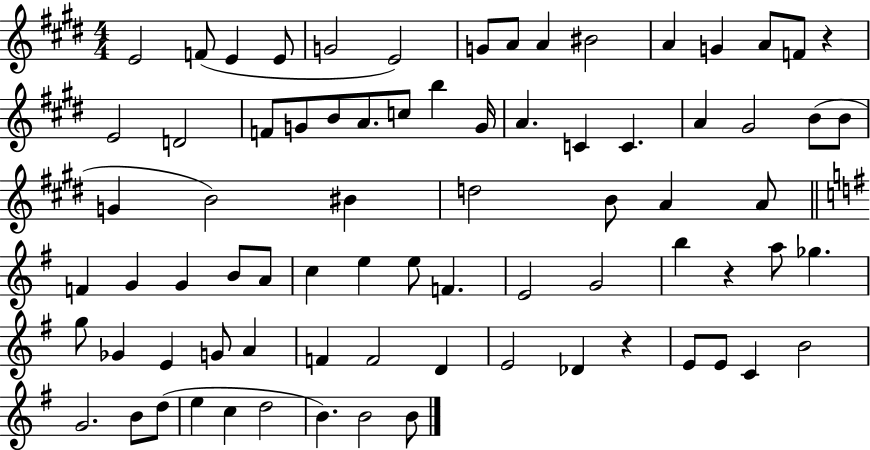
E4/h F4/e E4/q E4/e G4/h E4/h G4/e A4/e A4/q B#4/h A4/q G4/q A4/e F4/e R/q E4/h D4/h F4/e G4/e B4/e A4/e. C5/e B5/q G4/s A4/q. C4/q C4/q. A4/q G#4/h B4/e B4/e G4/q B4/h B#4/q D5/h B4/e A4/q A4/e F4/q G4/q G4/q B4/e A4/e C5/q E5/q E5/e F4/q. E4/h G4/h B5/q R/q A5/e Gb5/q. G5/e Gb4/q E4/q G4/e A4/q F4/q F4/h D4/q E4/h Db4/q R/q E4/e E4/e C4/q B4/h G4/h. B4/e D5/e E5/q C5/q D5/h B4/q. B4/h B4/e